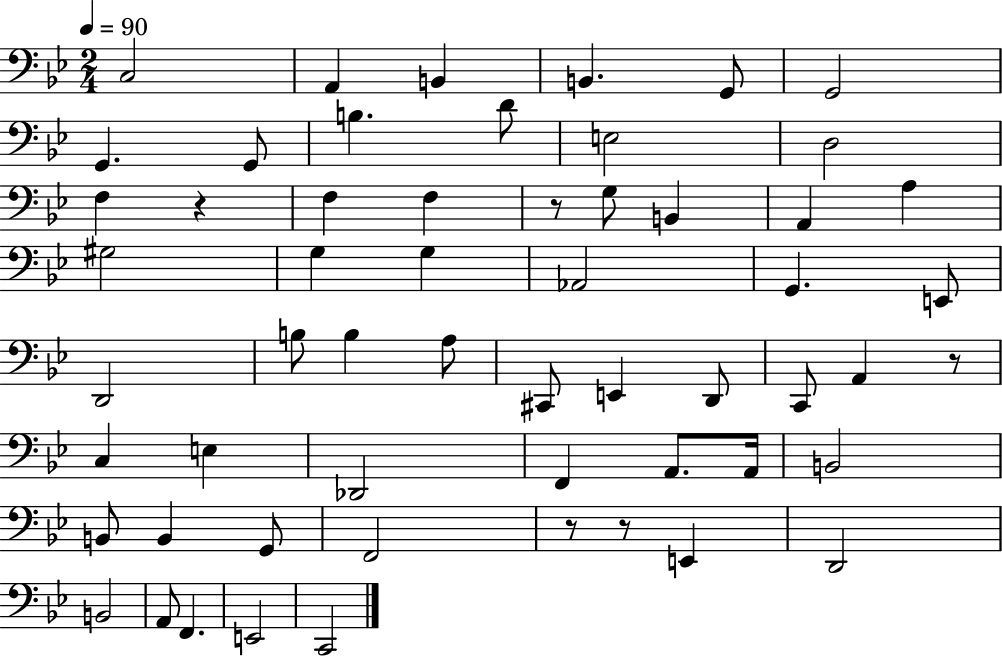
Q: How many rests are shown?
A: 5